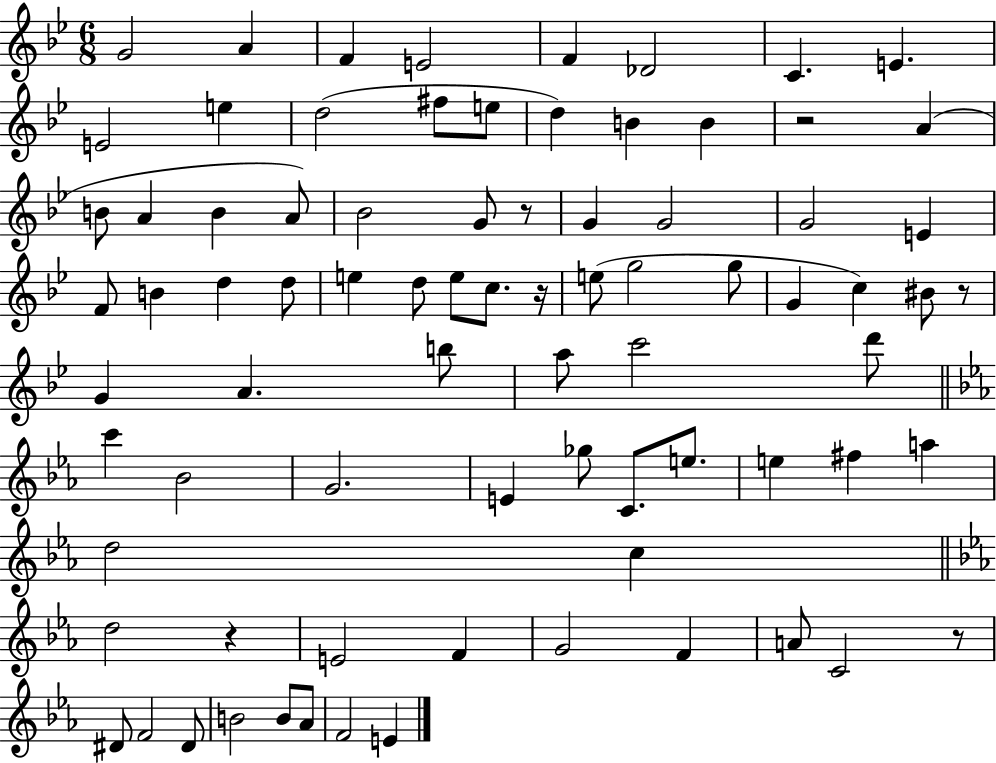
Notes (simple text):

G4/h A4/q F4/q E4/h F4/q Db4/h C4/q. E4/q. E4/h E5/q D5/h F#5/e E5/e D5/q B4/q B4/q R/h A4/q B4/e A4/q B4/q A4/e Bb4/h G4/e R/e G4/q G4/h G4/h E4/q F4/e B4/q D5/q D5/e E5/q D5/e E5/e C5/e. R/s E5/e G5/h G5/e G4/q C5/q B#4/e R/e G4/q A4/q. B5/e A5/e C6/h D6/e C6/q Bb4/h G4/h. E4/q Gb5/e C4/e. E5/e. E5/q F#5/q A5/q D5/h C5/q D5/h R/q E4/h F4/q G4/h F4/q A4/e C4/h R/e D#4/e F4/h D#4/e B4/h B4/e Ab4/e F4/h E4/q